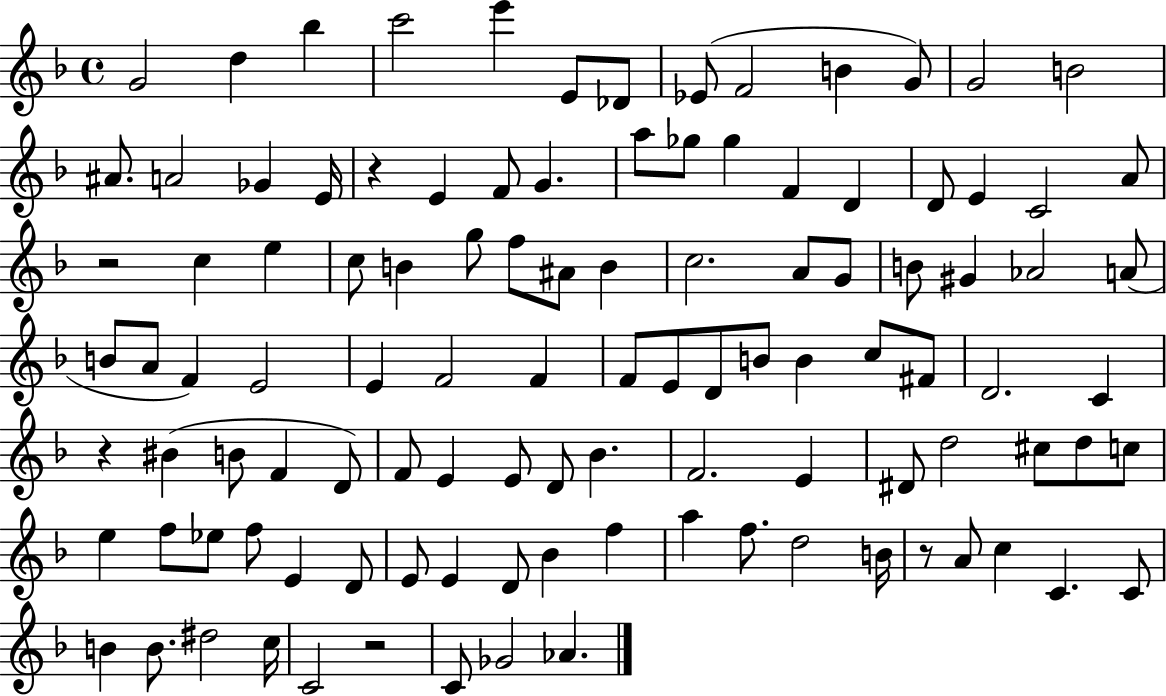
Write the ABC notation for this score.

X:1
T:
M:C
L:1/8
K:F
G4 d2 b2 | c'4 e'2 E _D | (_E F4 =B2 G) | G4 =B4 |
^A3/2 =A4 _G2 E/2 | z2 E2 F G3 | a _g _g2 F2 D2 | D E2 C4 A |
z4 c2 e2 | c =B2 g f ^A =B2 | c6 A G | =B ^G2 _A4 (=A |
=B A F2) E4 | E2 F4 F2 | F E D =B =B2 c ^F | D6 C2 |
z2 (^B2 =B F2 D) | F E2 E D B3 | F6 E2 | ^D =d4 ^c =d =c |
e2 f _e f =E2 D | E E2 D B2 f2 | a2 f3/2 d4 =B/2 | z A c2 C3 C |
=B2 =B3/2 ^d4 c/2 | C4 z4 | C _G4 _A3 |]